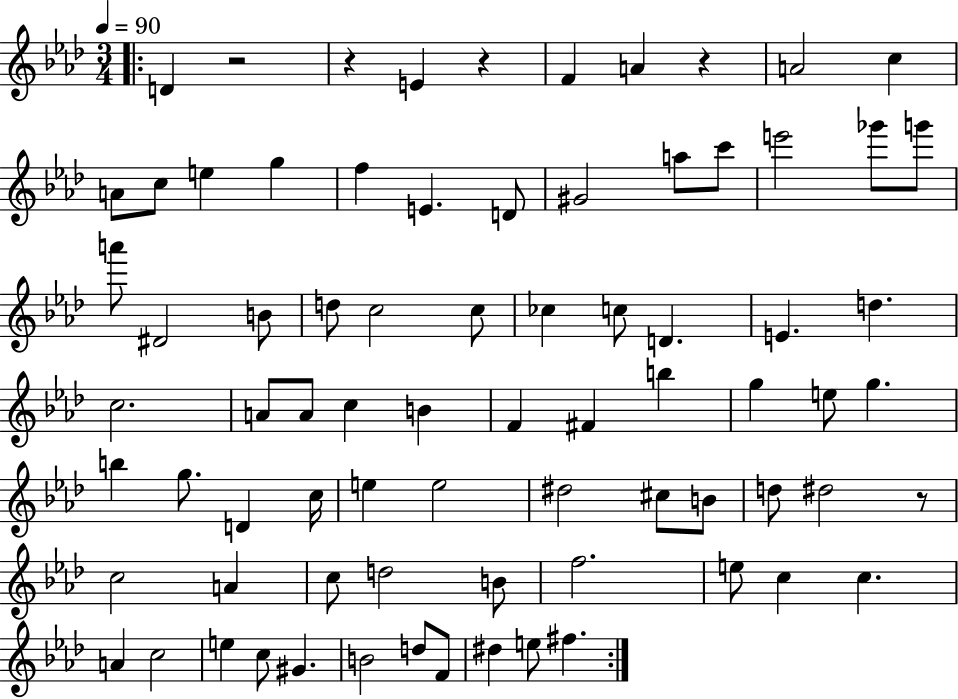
X:1
T:
M:3/4
L:1/8
Q:1/4=90
K:Ab
|: =D2 z4 | z2 =E2 z2 | F2 =A2 z2 | =A4 c2 |
=A c =e2 g2 | f2 =E3 =D | ^G4 =a c' | =e'4 _g' =g' |
=a' ^D4 =B | =d c4 c | _c2 =c =D3 | =E3 =d3 |
c6 | =A =A c2 =B2 | F2 ^F2 =b2 | g2 =e g3 |
=b2 g3/2 =D2 c/2 | =e2 =e4 | ^d4 ^c =B | =d ^d4 z |
c4 =A2 | c =d4 =B | f6 | =e c2 c3 |
=A2 c4 | =e2 c ^G3 | =B4 =d F | ^d2 =e ^f3 :|